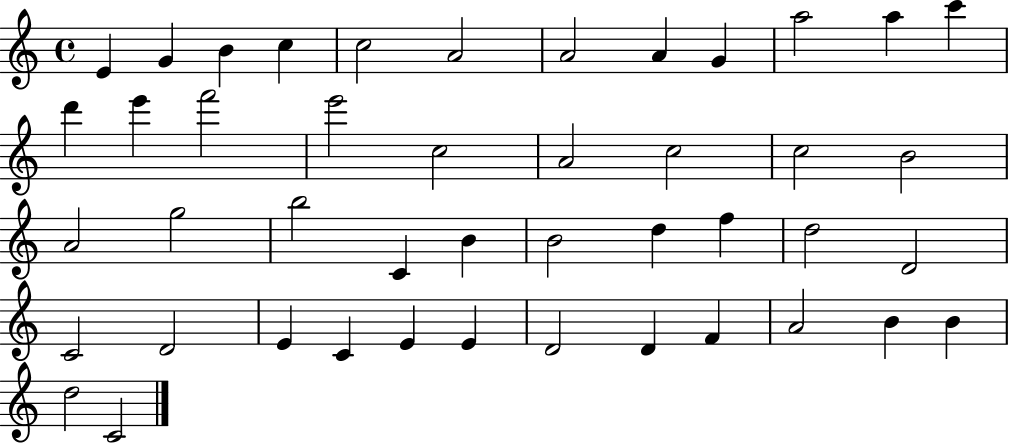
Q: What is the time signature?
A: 4/4